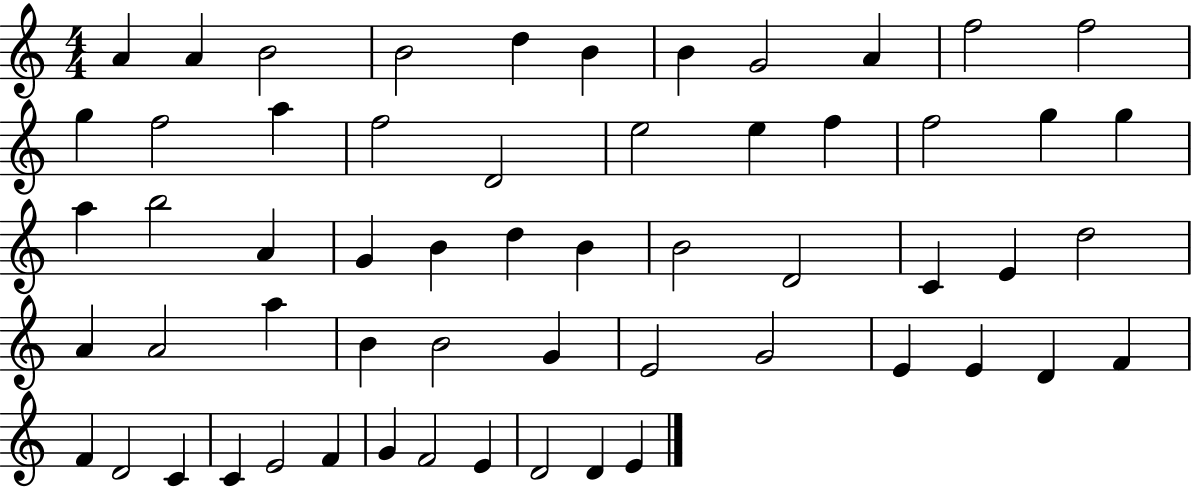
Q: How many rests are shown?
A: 0